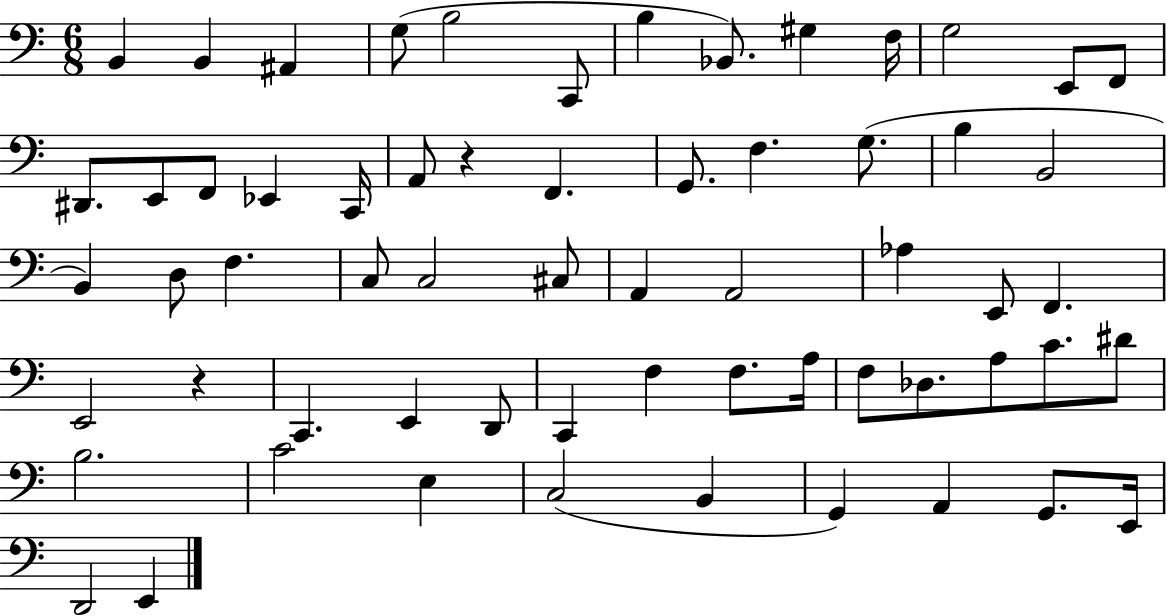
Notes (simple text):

B2/q B2/q A#2/q G3/e B3/h C2/e B3/q Bb2/e. G#3/q F3/s G3/h E2/e F2/e D#2/e. E2/e F2/e Eb2/q C2/s A2/e R/q F2/q. G2/e. F3/q. G3/e. B3/q B2/h B2/q D3/e F3/q. C3/e C3/h C#3/e A2/q A2/h Ab3/q E2/e F2/q. E2/h R/q C2/q. E2/q D2/e C2/q F3/q F3/e. A3/s F3/e Db3/e. A3/e C4/e. D#4/e B3/h. C4/h E3/q C3/h B2/q G2/q A2/q G2/e. E2/s D2/h E2/q